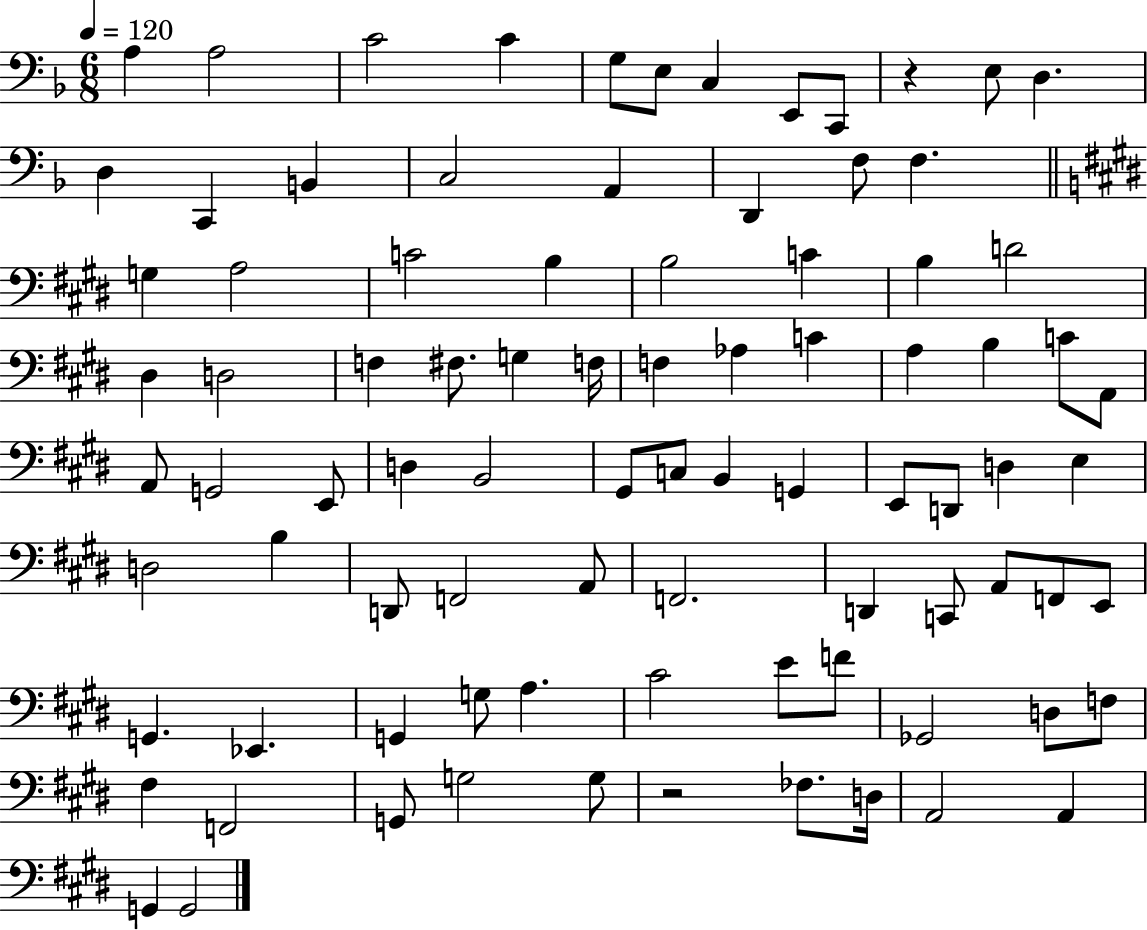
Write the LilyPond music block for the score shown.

{
  \clef bass
  \numericTimeSignature
  \time 6/8
  \key f \major
  \tempo 4 = 120
  a4 a2 | c'2 c'4 | g8 e8 c4 e,8 c,8 | r4 e8 d4. | \break d4 c,4 b,4 | c2 a,4 | d,4 f8 f4. | \bar "||" \break \key e \major g4 a2 | c'2 b4 | b2 c'4 | b4 d'2 | \break dis4 d2 | f4 fis8. g4 f16 | f4 aes4 c'4 | a4 b4 c'8 a,8 | \break a,8 g,2 e,8 | d4 b,2 | gis,8 c8 b,4 g,4 | e,8 d,8 d4 e4 | \break d2 b4 | d,8 f,2 a,8 | f,2. | d,4 c,8 a,8 f,8 e,8 | \break g,4. ees,4. | g,4 g8 a4. | cis'2 e'8 f'8 | ges,2 d8 f8 | \break fis4 f,2 | g,8 g2 g8 | r2 fes8. d16 | a,2 a,4 | \break g,4 g,2 | \bar "|."
}